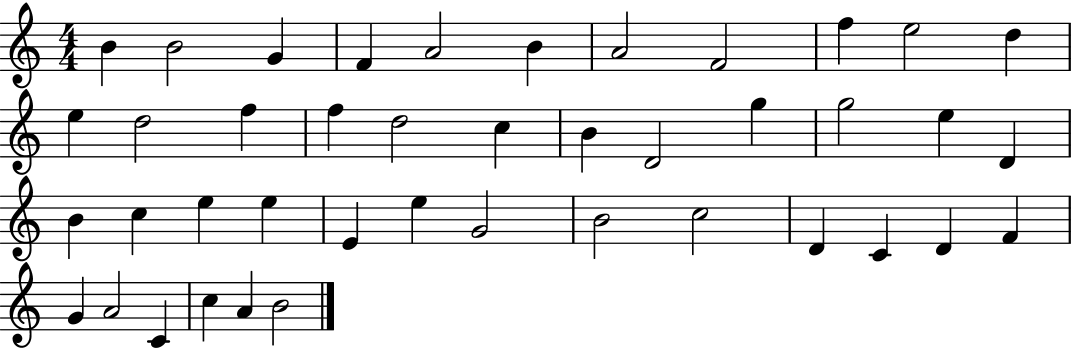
B4/q B4/h G4/q F4/q A4/h B4/q A4/h F4/h F5/q E5/h D5/q E5/q D5/h F5/q F5/q D5/h C5/q B4/q D4/h G5/q G5/h E5/q D4/q B4/q C5/q E5/q E5/q E4/q E5/q G4/h B4/h C5/h D4/q C4/q D4/q F4/q G4/q A4/h C4/q C5/q A4/q B4/h